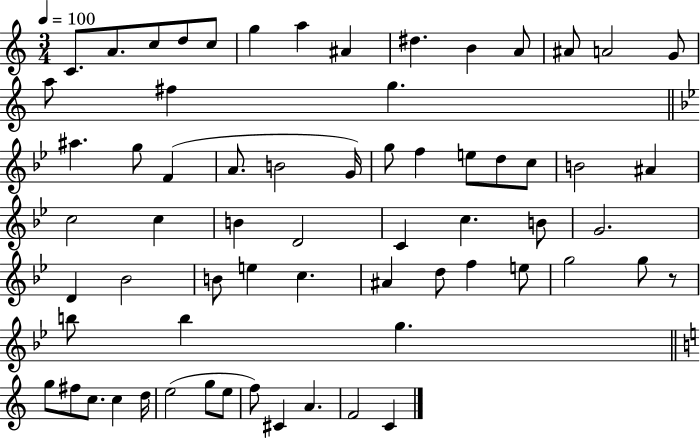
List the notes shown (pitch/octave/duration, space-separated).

C4/e. A4/e. C5/e D5/e C5/e G5/q A5/q A#4/q D#5/q. B4/q A4/e A#4/e A4/h G4/e A5/e F#5/q G5/q. A#5/q. G5/e F4/q A4/e. B4/h G4/s G5/e F5/q E5/e D5/e C5/e B4/h A#4/q C5/h C5/q B4/q D4/h C4/q C5/q. B4/e G4/h. D4/q Bb4/h B4/e E5/q C5/q. A#4/q D5/e F5/q E5/e G5/h G5/e R/e B5/e B5/q G5/q. G5/e F#5/e C5/e. C5/q D5/s E5/h G5/e E5/e F5/e C#4/q A4/q. F4/h C4/q